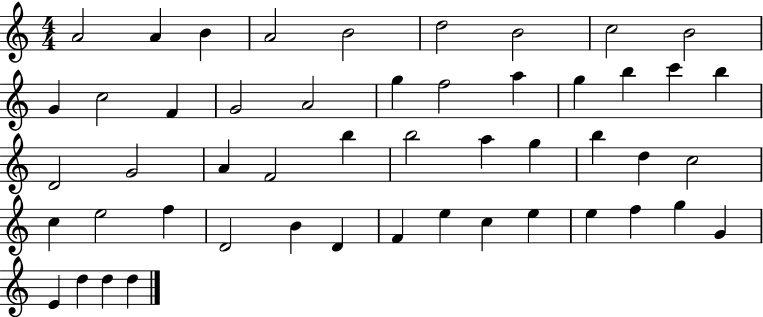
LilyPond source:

{
  \clef treble
  \numericTimeSignature
  \time 4/4
  \key c \major
  a'2 a'4 b'4 | a'2 b'2 | d''2 b'2 | c''2 b'2 | \break g'4 c''2 f'4 | g'2 a'2 | g''4 f''2 a''4 | g''4 b''4 c'''4 b''4 | \break d'2 g'2 | a'4 f'2 b''4 | b''2 a''4 g''4 | b''4 d''4 c''2 | \break c''4 e''2 f''4 | d'2 b'4 d'4 | f'4 e''4 c''4 e''4 | e''4 f''4 g''4 g'4 | \break e'4 d''4 d''4 d''4 | \bar "|."
}